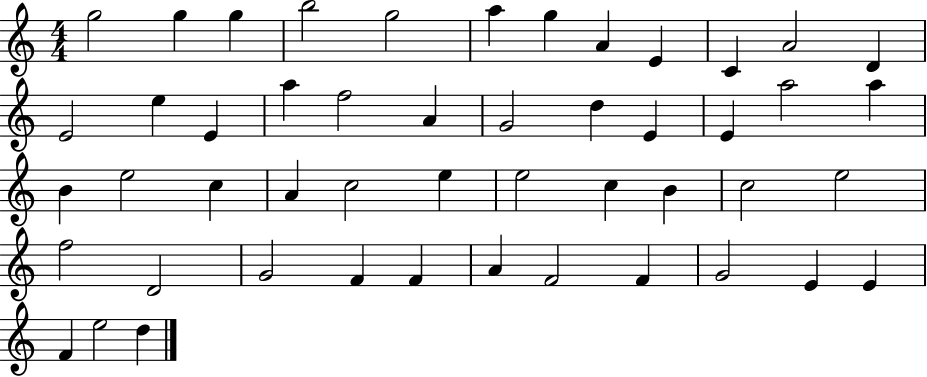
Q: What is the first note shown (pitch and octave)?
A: G5